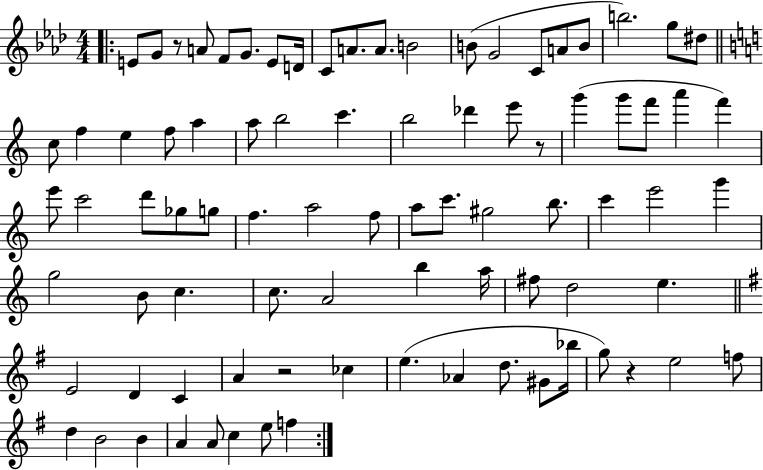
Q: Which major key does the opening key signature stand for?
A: Ab major